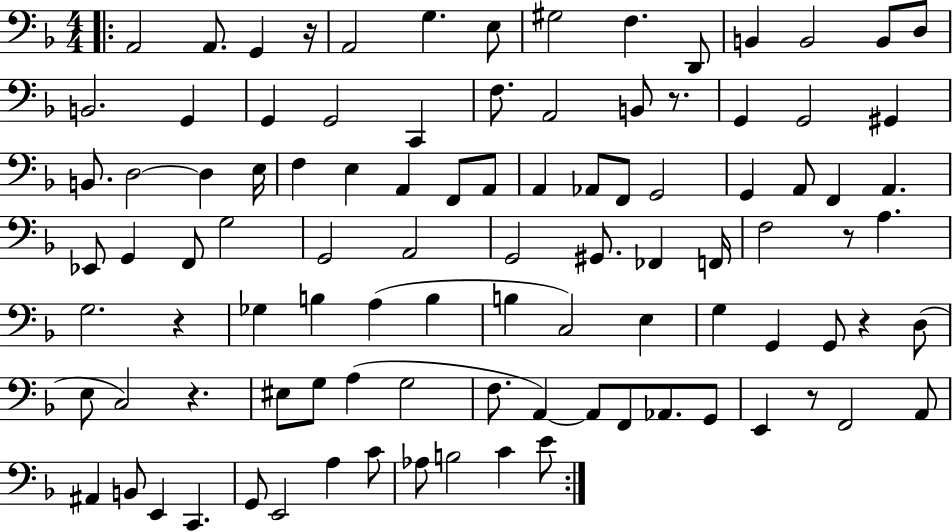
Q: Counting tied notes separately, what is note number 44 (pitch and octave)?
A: F2